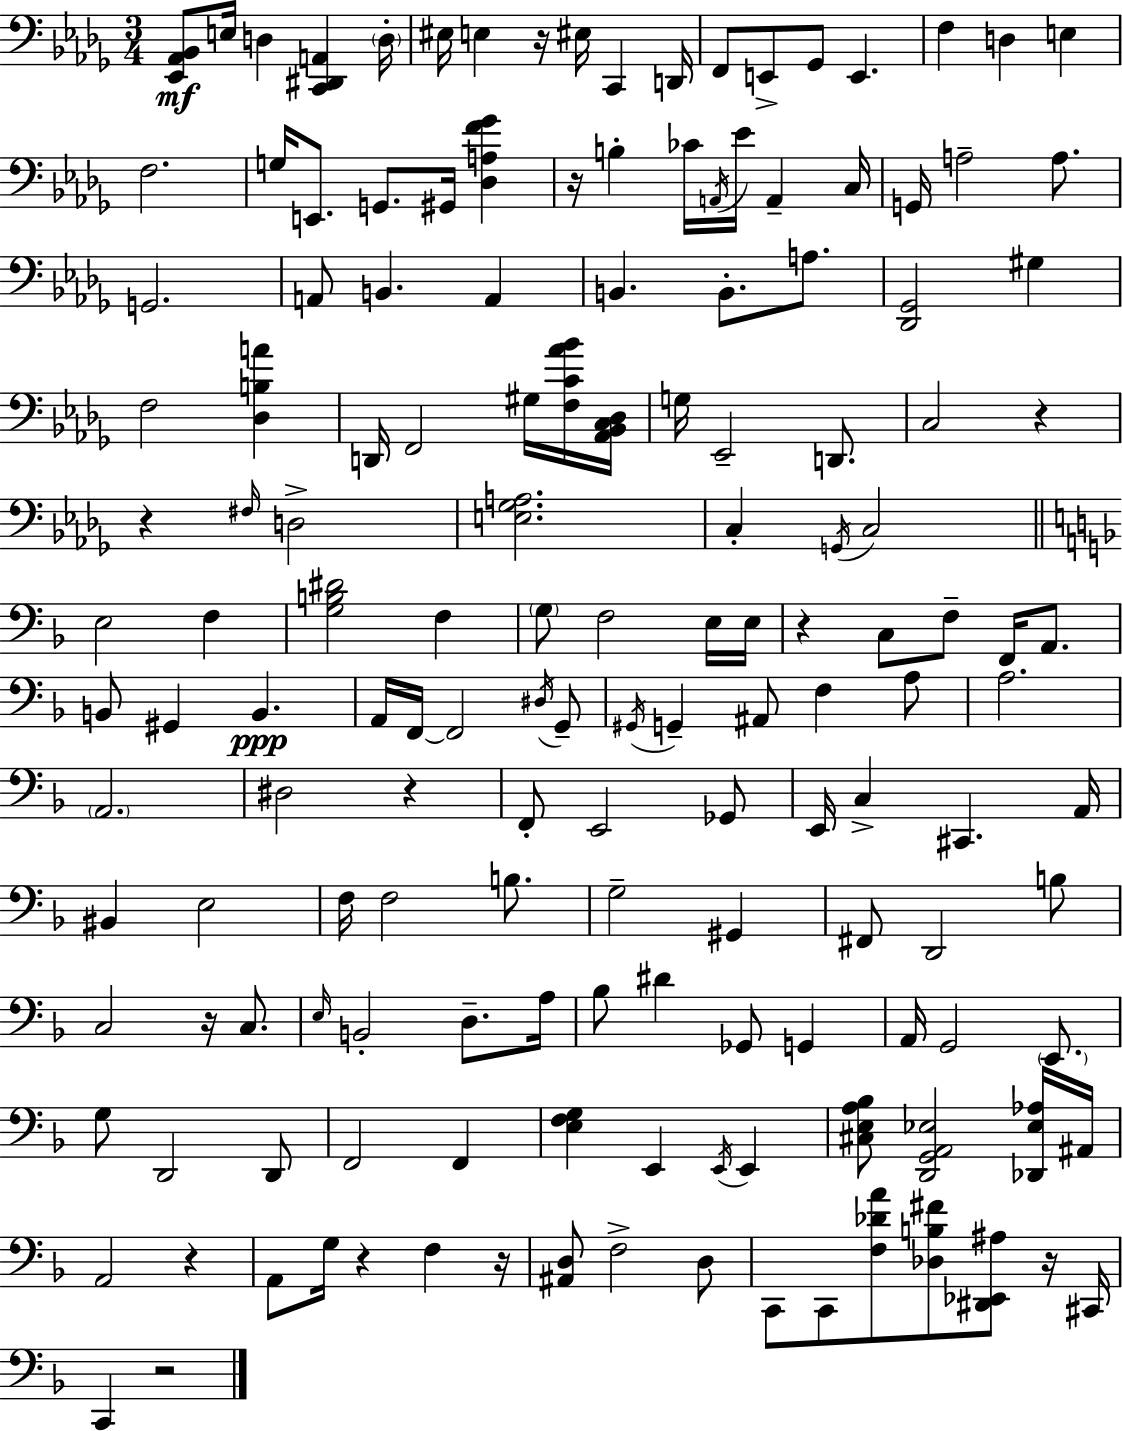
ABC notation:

X:1
T:
M:3/4
L:1/8
K:Bbm clef=bass
!mf![E,,A,,B,,] =E,/2 =D,2 [C,,^D,,=A,,]2 .=D,/2 | ^E,/2 =E,2 z/2 ^E,/2 C,,2 =D,,/2 | F,, !accent!=E,, G,, =E,,3 | F,2 =D,2 =E,2 |
F,6 | =G,/2 =E,,3/2 =G,,3/2 ^G,,/2 [D,=A,F_G]2 | z/2 .=B,2 _C/2 {/=A,,/2} E/2 !tenuto!=A,,2 =C,/2 | =G,,/2 !tenuto!=A,4 =A,3/2 |
=G,,6 | =A,, =B,,3 =A,,2 | =B,,3 .=B,,3/2 =A,3/2 | [D,,G,,]4 ^G,2 |
F,4 [D,=B,=A]2 | =D,,/2 F,,4 ^G,/2 [F,CAB]/2 [A,,B,,C,_D,]/2 | =G,/2 !tenuto!E,,4 =D,,3/2 | C,4 z2 |
z2 {^F,/2} !accent!=D,4 | [=E,G,=A,]6 | .C,2 {/=G,,/2} C,4 ||
K:Dm clef=bass
E,4 F,2 | [G,=B,^D]4 F,2 | G, F,4 E,/2 E,/2 | z2 C, !tenuto!F, F,,/2 A,,3/2 |
=B,, ^G,,2 !ppp!=B,,3 | A,,/2 F,,/2- F,,4 {/^D,/2} !tenuto!G,, | {/^G,,/2} !tenuto!=G,,2 ^A,, F,2 =A, | A,6 |
A,,6 | ^D,4 z2 | .F,, E,,4 _G,, | E,,/2 !accent!C,2 ^C,,3 A,,/2 |
^B,,2 E,4 | F,/2 F,4 =B,3/2 | !tenuto!G,4 ^G,,2 | ^F,, D,,4 =B, |
C,4 z/2 C,3/2 | {E,/2} .=B,,4 !tenuto!D,3/2 A,/2 | B, ^D2 _G,, =G,,2 | A,,/2 G,,4 E,,3/2 |
G, D,,4 D,, | F,,4 F,,2 | [E,F,G,]2 E,,2 {/E,,/2} E,,2 | [^C,E,A,B,] [D,,G,,A,,_E,]4 [_D,,_E,_A,]/2 ^A,,/2 |
A,,4 z2 | A,, G,/2 z2 F,2 z/2 | [^A,,D,] !accent!F,4 D, | C,, C,, [F,_DA] [_D,=B,^F] [^D,,_E,,^A,] z/2 ^C,,/2 |
C,,2 z4 |]